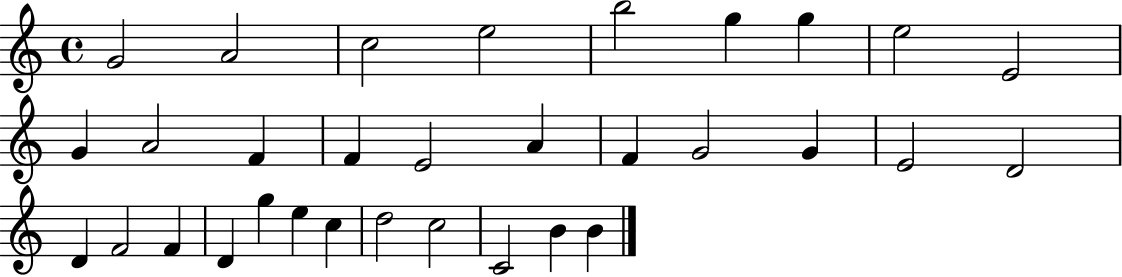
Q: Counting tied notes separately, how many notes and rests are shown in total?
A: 32